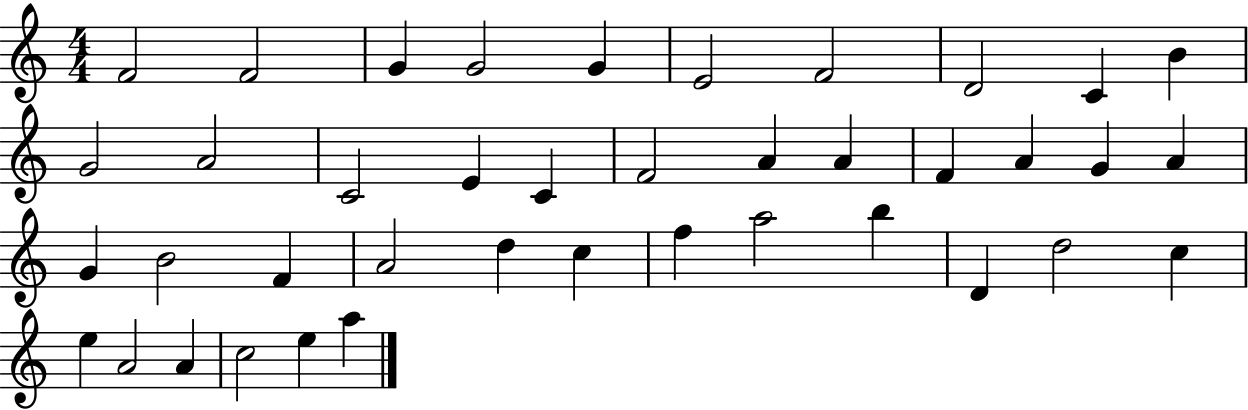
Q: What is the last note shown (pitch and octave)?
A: A5